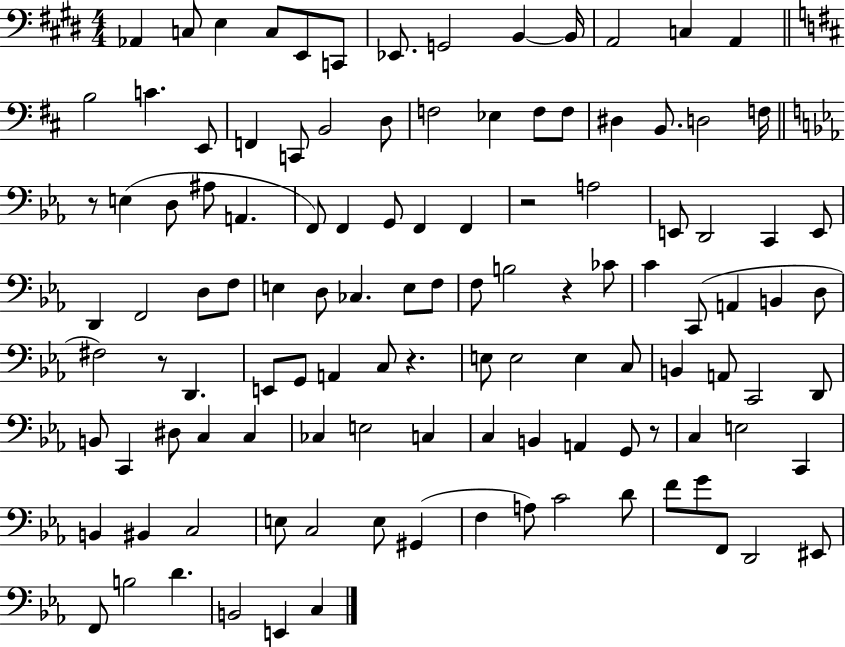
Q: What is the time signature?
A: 4/4